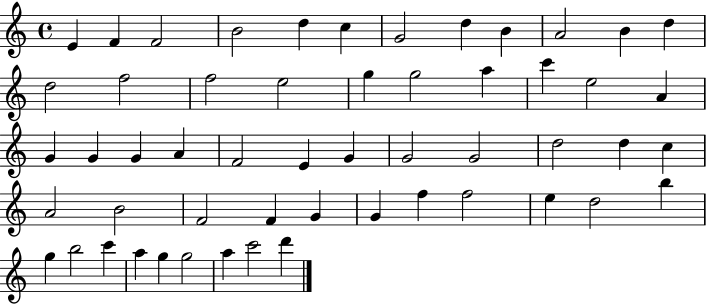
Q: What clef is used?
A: treble